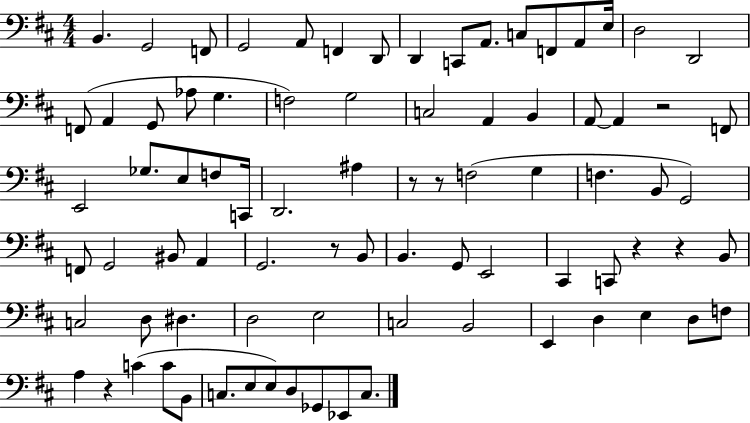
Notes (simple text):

B2/q. G2/h F2/e G2/h A2/e F2/q D2/e D2/q C2/e A2/e. C3/e F2/e A2/e E3/s D3/h D2/h F2/e A2/q G2/e Ab3/e G3/q. F3/h G3/h C3/h A2/q B2/q A2/e A2/q R/h F2/e E2/h Gb3/e. E3/e F3/e C2/s D2/h. A#3/q R/e R/e F3/h G3/q F3/q. B2/e G2/h F2/e G2/h B#2/e A2/q G2/h. R/e B2/e B2/q. G2/e E2/h C#2/q C2/e R/q R/q B2/e C3/h D3/e D#3/q. D3/h E3/h C3/h B2/h E2/q D3/q E3/q D3/e F3/e A3/q R/q C4/q C4/e B2/e C3/e. E3/e E3/e D3/e Gb2/e Eb2/e C3/e.